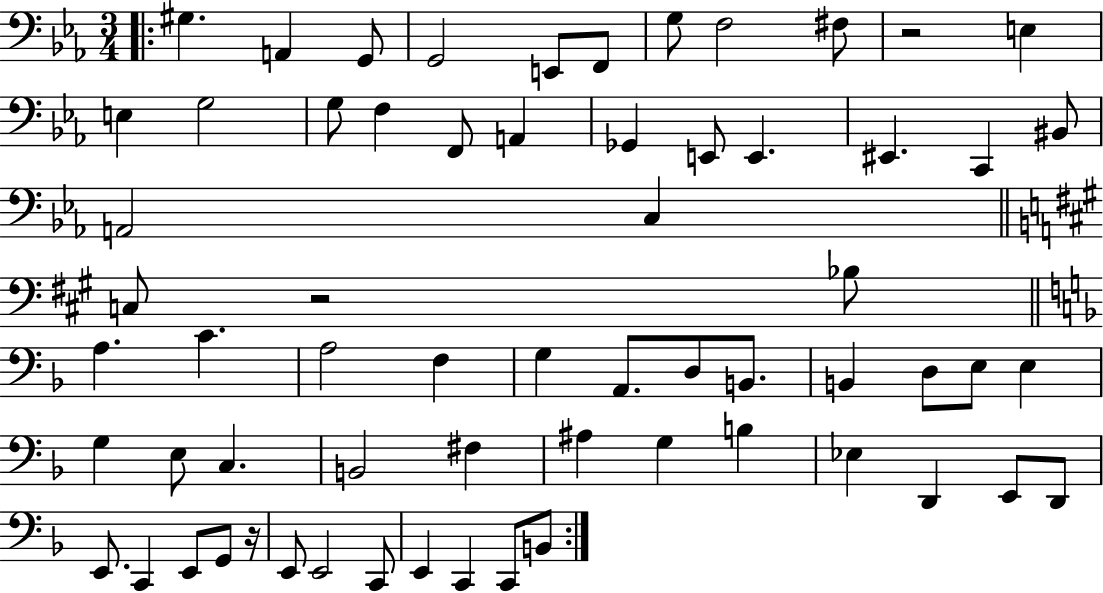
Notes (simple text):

G#3/q. A2/q G2/e G2/h E2/e F2/e G3/e F3/h F#3/e R/h E3/q E3/q G3/h G3/e F3/q F2/e A2/q Gb2/q E2/e E2/q. E#2/q. C2/q B#2/e A2/h C3/q C3/e R/h Bb3/e A3/q. C4/q. A3/h F3/q G3/q A2/e. D3/e B2/e. B2/q D3/e E3/e E3/q G3/q E3/e C3/q. B2/h F#3/q A#3/q G3/q B3/q Eb3/q D2/q E2/e D2/e E2/e. C2/q E2/e G2/e R/s E2/e E2/h C2/e E2/q C2/q C2/e B2/e